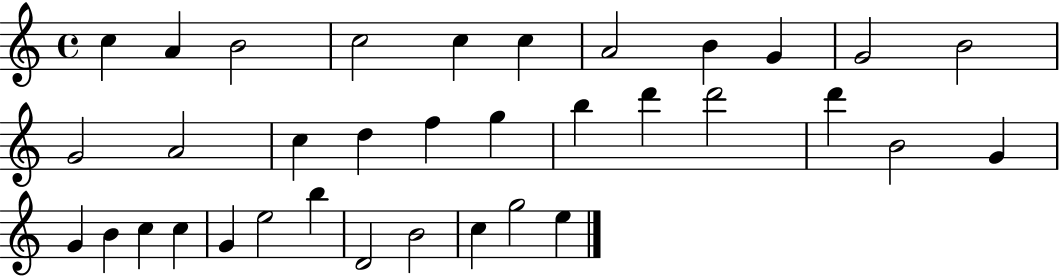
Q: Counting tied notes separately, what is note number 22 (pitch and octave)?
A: B4